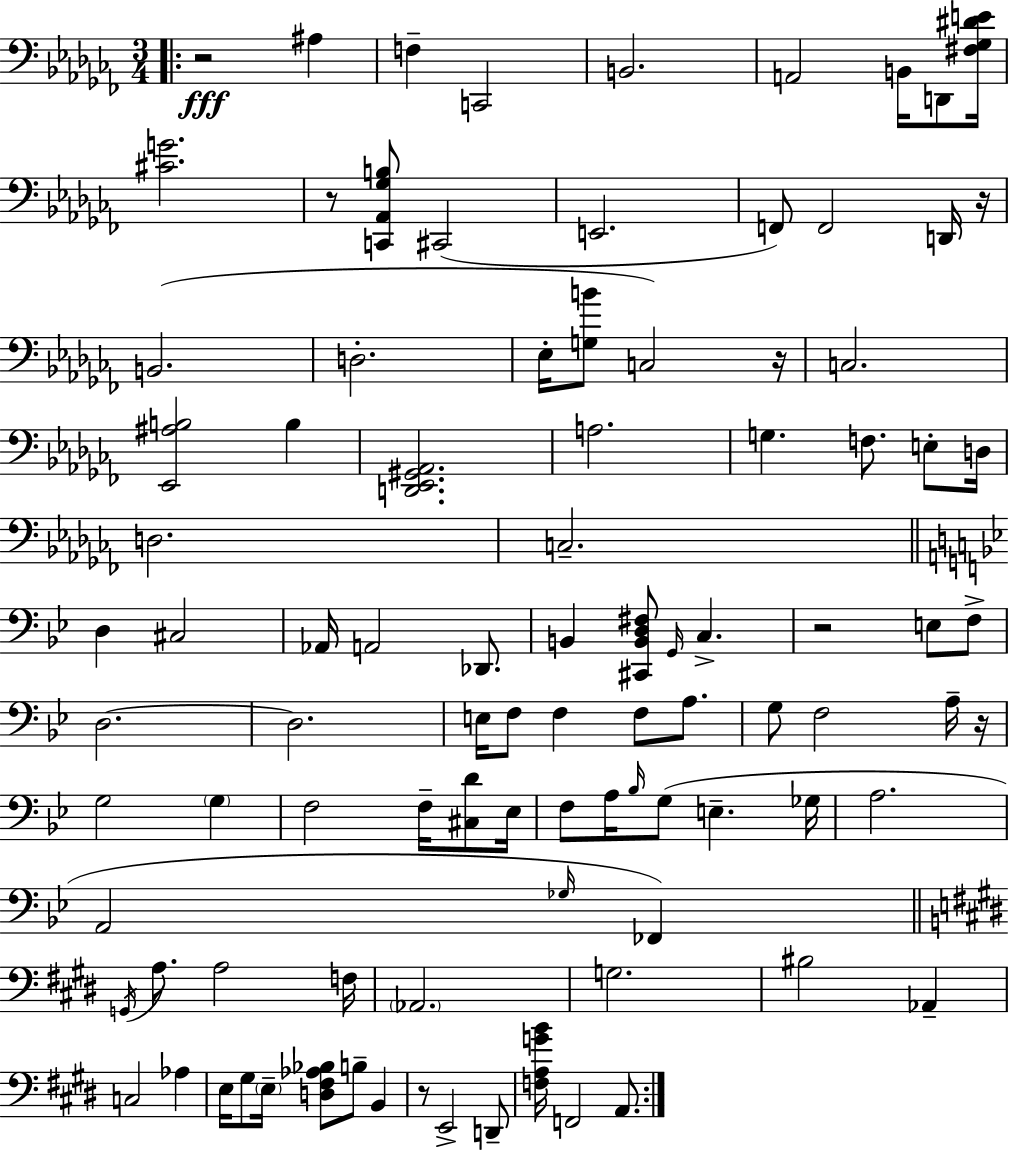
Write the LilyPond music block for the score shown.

{
  \clef bass
  \numericTimeSignature
  \time 3/4
  \key aes \minor
  \repeat volta 2 { \bar ".|:" r2\fff ais4 | f4-- c,2 | b,2. | a,2 b,16 d,8 <fis ges dis' e'>16 | \break <cis' g'>2. | r8 <c, aes, ges b>8 cis,2( | e,2. | f,8) f,2 d,16 r16 | \break b,2.( | d2.-. | ees16-. <g b'>8 c2) r16 | c2. | \break <ees, ais b>2 b4 | <d, ees, gis, aes,>2. | a2. | g4. f8. e8-. d16 | \break d2. | c2.-- | \bar "||" \break \key bes \major d4 cis2 | aes,16 a,2 des,8. | b,4 <cis, b, d fis>8 \grace { g,16 } c4.-> | r2 e8 f8-> | \break d2.~ | d2. | e16 f8 f4 f8 a8. | g8 f2 a16-- r16 | \break g2 \parenthesize g4 | f2 f16-- <cis d'>8 ees16 | f8 a16 \grace { bes16 } g8( e4.-- ges16 | a2. | \break a,2 \grace { ges16 }) fes,4 | \bar "||" \break \key e \major \acciaccatura { g,16 } a8. a2 f16 | \parenthesize aes,2. | g2. | bis2 aes,4-- | \break c2 aes4 | e16 gis8 \parenthesize e16-- <d fis aes bes>8 b8-- b,4 | r8 e,2-> d,8-- | <f a g' b'>16 f,2 a,8. | \break }
}